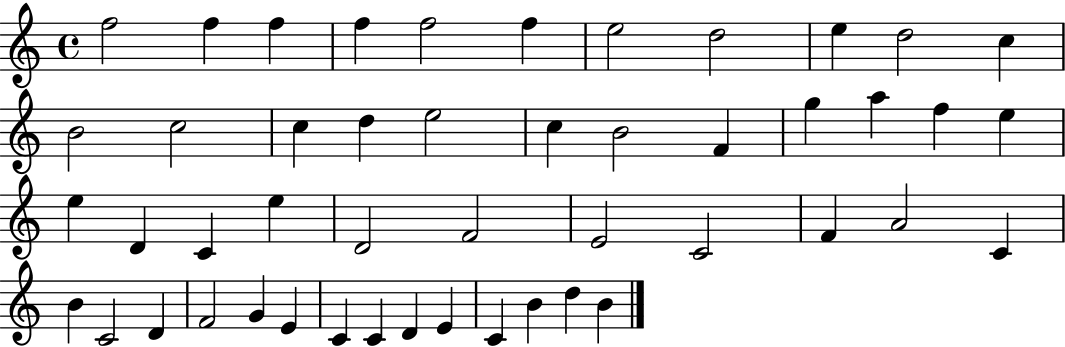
X:1
T:
M:C
L:1/8
K:C
f4 f2 f2 | f2 f4 f2 | e4 d4 | e2 d4 c2 |
B4 c4 | c2 d2 e4 | c2 B4 F2 | g2 a2 f2 e2 |
e2 D2 C2 e2 | D4 F4 | E4 C4 | F2 A4 C2 |
B2 C4 D2 | F4 G2 E2 | C2 C2 D2 E2 | C2 B2 d2 B2 |]